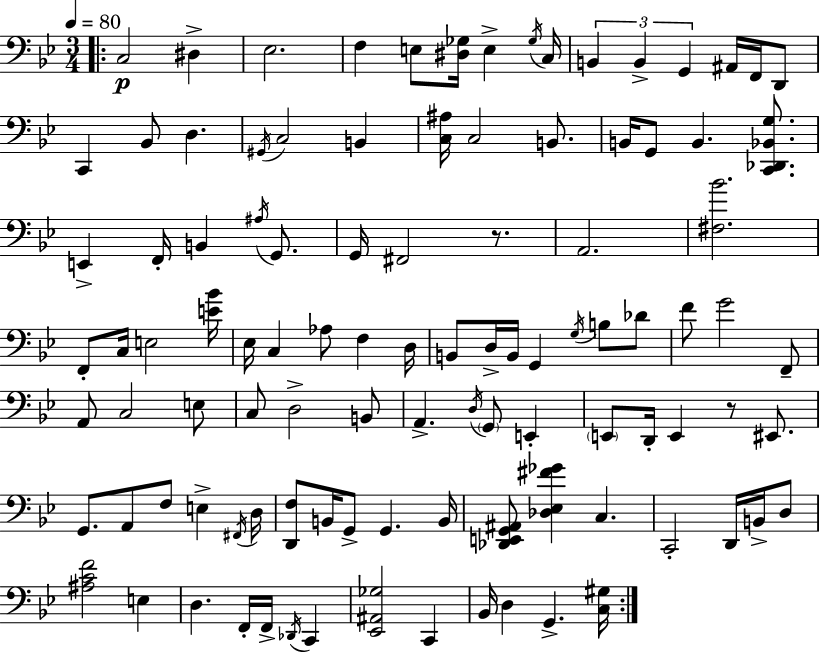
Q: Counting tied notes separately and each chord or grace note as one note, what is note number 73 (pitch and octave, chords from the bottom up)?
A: F3